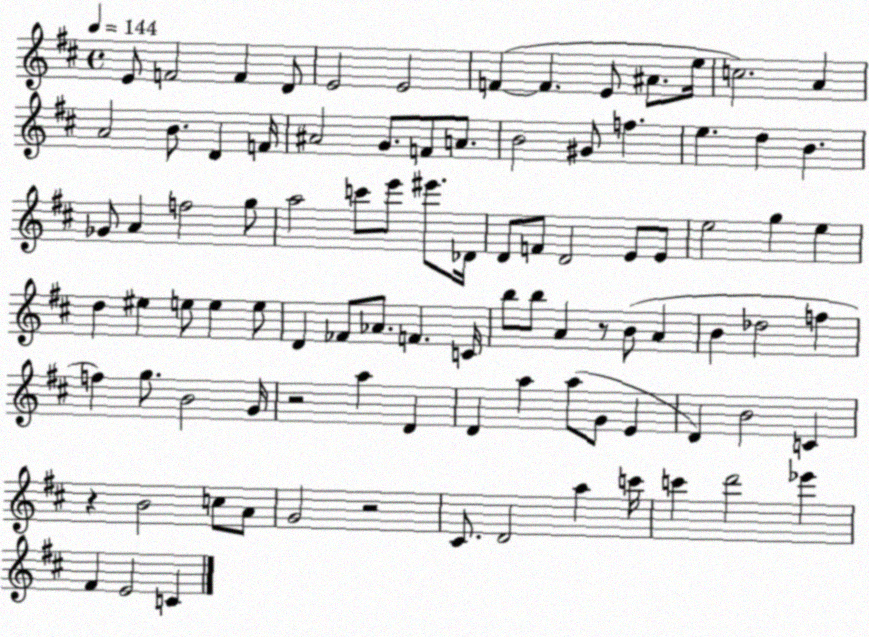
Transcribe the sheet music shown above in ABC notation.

X:1
T:
M:C
L:1/8
Q:1/4=144
K:D
E =F4 =F2 D | E4 E4 | (=F2- =F3 E ^A3/2 e/2 | =c6) A2 |
A4 B3/2 D2 =F/2 | ^A4 G3/2 =F =A3/2 | B4 ^G =f3 | e3 d2 B3 |
_G A2 =f4 =g | a4 =c' e' ^e'3/2 _D/2 | D =F D4 E E | e4 g2 e2 |
d2 ^e2 =e =e2 =e | D2 _F _A3/2 =F3 =C/2 | b b A2 z (B A2 | B2 _d4 =f2 |
=f2) g3/2 B4 G/2 | z4 a2 D2 | D2 a2 (a G E2 | D2) B4 =C2 |
z2 B4 =c A | G4 z4 | C3/2 D4 a2 =c'/2 | =c'2 d'4 _e'2 |
F2 E4 =C2 |]